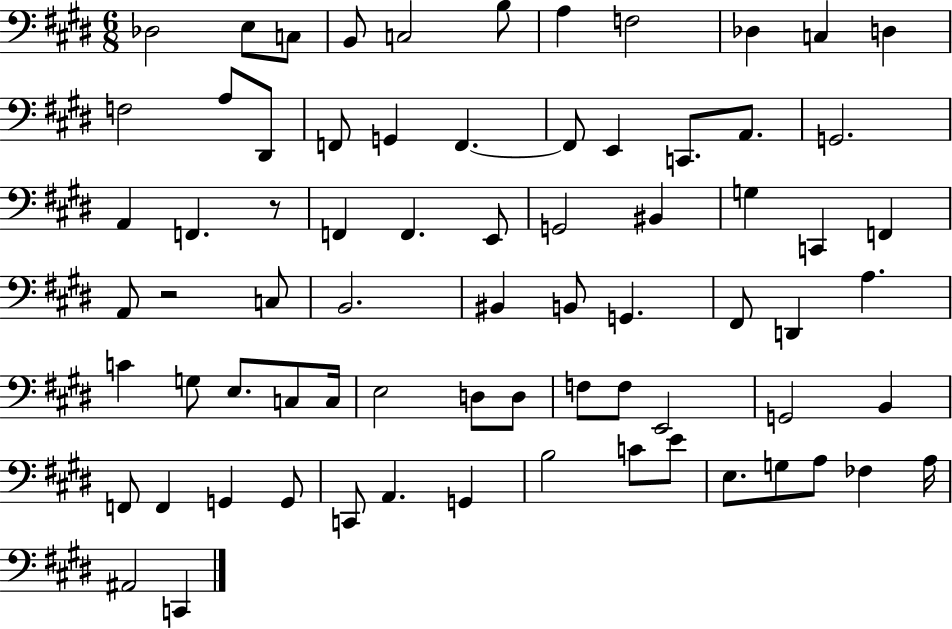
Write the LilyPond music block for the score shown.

{
  \clef bass
  \numericTimeSignature
  \time 6/8
  \key e \major
  des2 e8 c8 | b,8 c2 b8 | a4 f2 | des4 c4 d4 | \break f2 a8 dis,8 | f,8 g,4 f,4.~ | f,8 e,4 c,8. a,8. | g,2. | \break a,4 f,4. r8 | f,4 f,4. e,8 | g,2 bis,4 | g4 c,4 f,4 | \break a,8 r2 c8 | b,2. | bis,4 b,8 g,4. | fis,8 d,4 a4. | \break c'4 g8 e8. c8 c16 | e2 d8 d8 | f8 f8 e,2 | g,2 b,4 | \break f,8 f,4 g,4 g,8 | c,8 a,4. g,4 | b2 c'8 e'8 | e8. g8 a8 fes4 a16 | \break ais,2 c,4 | \bar "|."
}